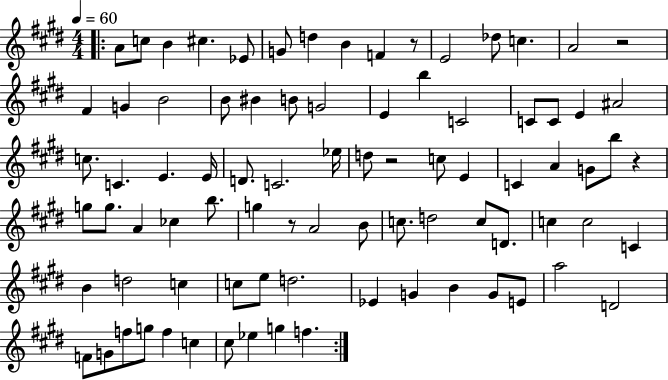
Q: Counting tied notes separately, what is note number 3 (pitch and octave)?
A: B4